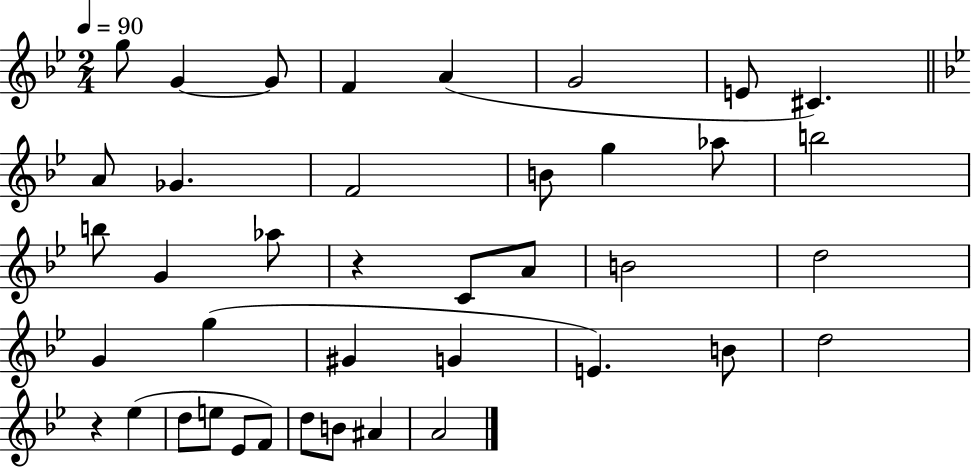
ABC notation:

X:1
T:
M:2/4
L:1/8
Q:1/4=90
K:Bb
g G2- G | F2 (A2 | G4 | =E ^C3) ||
K:Gm
A _G3 | F4 | =B g2 _a | =b4 |
=b G2 _a | z2 C A | =B4 | d4 |
G2 (g2 | ^G2 =G2 | =E3) =B | d4 |
z2 (e2 | d =e _E F) | d =B ^A2 | A4 |]